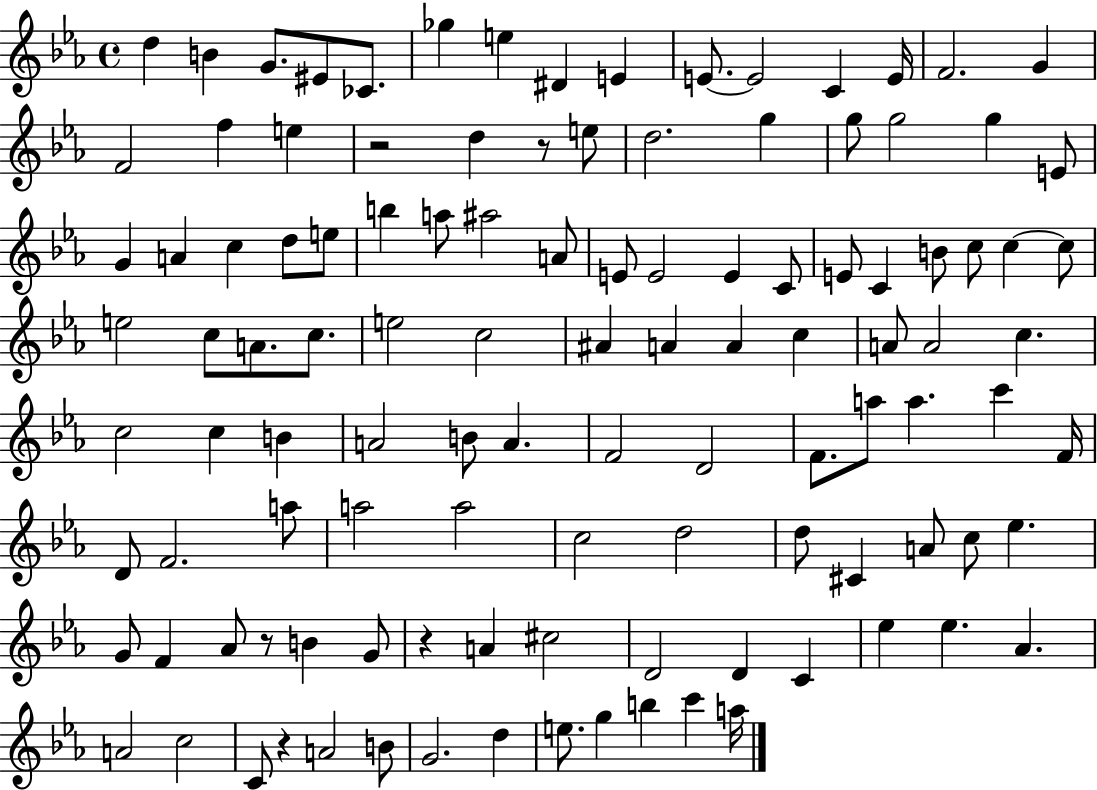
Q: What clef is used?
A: treble